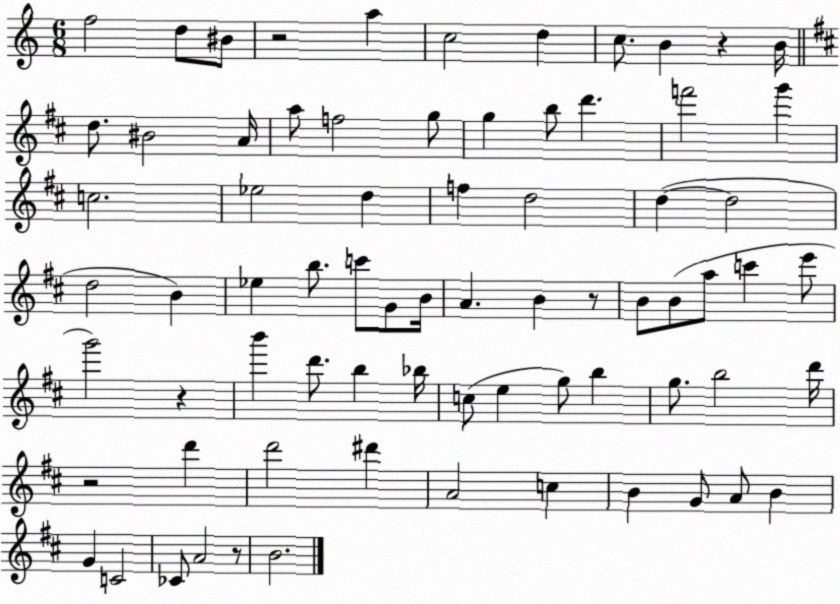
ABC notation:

X:1
T:
M:6/8
L:1/8
K:C
f4 d ^B | z4 a2 | c4 d2 | c3/2 B2 z2 B/2 ||
K:D
d3/2 ^B4 A/2 | a =f4 g | g2 b d'3 | =f'4 g'2 |
=c6 | _e4 d2 | =f2 d4 | (d2- d4 |
d4 B2) | _e2 b3/2 =c' G B/2 | A3 B2 z | B (B a =c'2 e' |
g'4) z2 | b'2 d'3/2 b2 _b/2 | (=c e2 g) b2 | g3/2 b4 d'/2 |
z4 d'2 | d'4 ^d'2 | A4 =c2 | B2 G A B2 |
G2 =C4 | _C A4 z | B6 |]